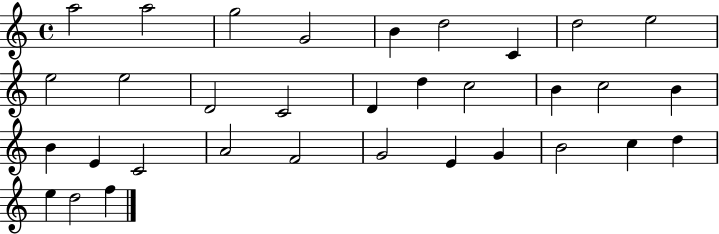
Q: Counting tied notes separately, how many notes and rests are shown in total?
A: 33